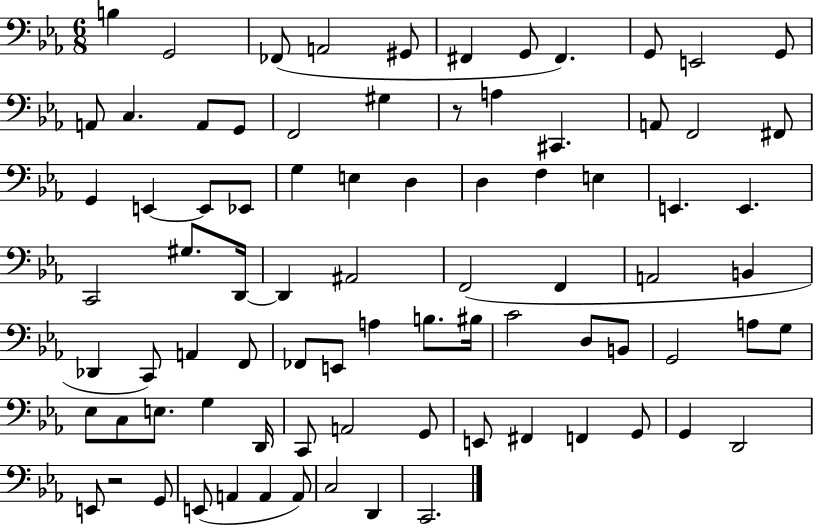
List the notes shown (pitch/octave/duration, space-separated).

B3/q G2/h Fb2/e A2/h G#2/e F#2/q G2/e F#2/q. G2/e E2/h G2/e A2/e C3/q. A2/e G2/e F2/h G#3/q R/e A3/q C#2/q. A2/e F2/h F#2/e G2/q E2/q E2/e Eb2/e G3/q E3/q D3/q D3/q F3/q E3/q E2/q. E2/q. C2/h G#3/e. D2/s D2/q A#2/h F2/h F2/q A2/h B2/q Db2/q C2/e A2/q F2/e Fb2/e E2/e A3/q B3/e. B#3/s C4/h D3/e B2/e G2/h A3/e G3/e Eb3/e C3/e E3/e. G3/q D2/s C2/e A2/h G2/e E2/e F#2/q F2/q G2/e G2/q D2/h E2/e R/h G2/e E2/e A2/q A2/q A2/e C3/h D2/q C2/h.